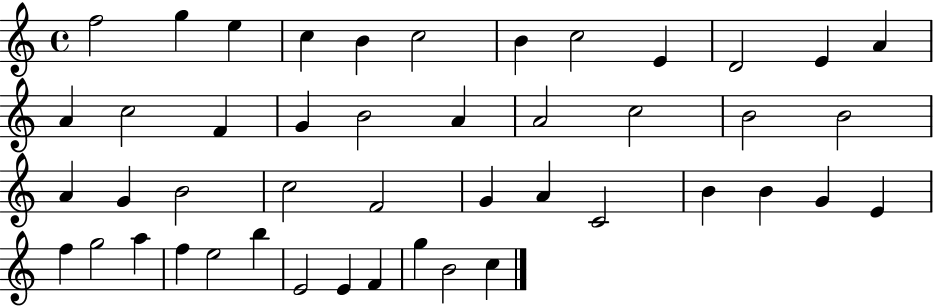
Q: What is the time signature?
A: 4/4